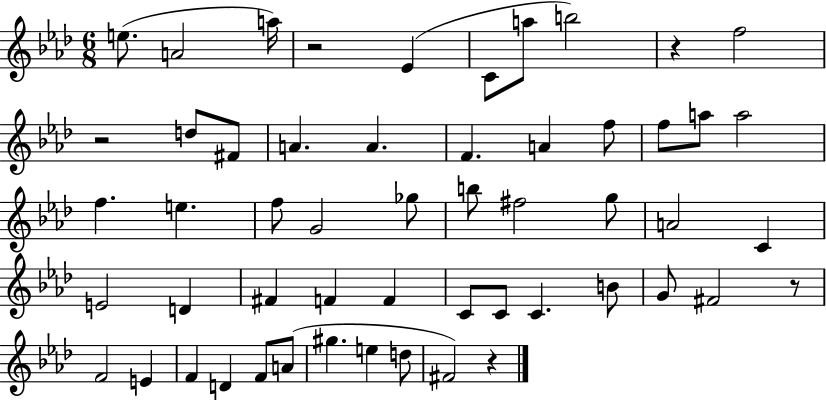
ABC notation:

X:1
T:
M:6/8
L:1/8
K:Ab
(=e3/2 =A4 =a/2) | z4 (E2 | C =a =b4) | z2 f4 |
z4 =d ^F | =A3 =A3 | F3 =A2 f | f =a =a4 |
f3 =e3 | f G4 _g | =b ^f4 g | =A4 C2 |
=E4 =D2 | ^F2 =F2 =F2 | C C C3 =B | G ^F4 z |
F4 =E2 | F2 =D2 F (=A | ^g3 =e2 =d | ^F4) z2 |]